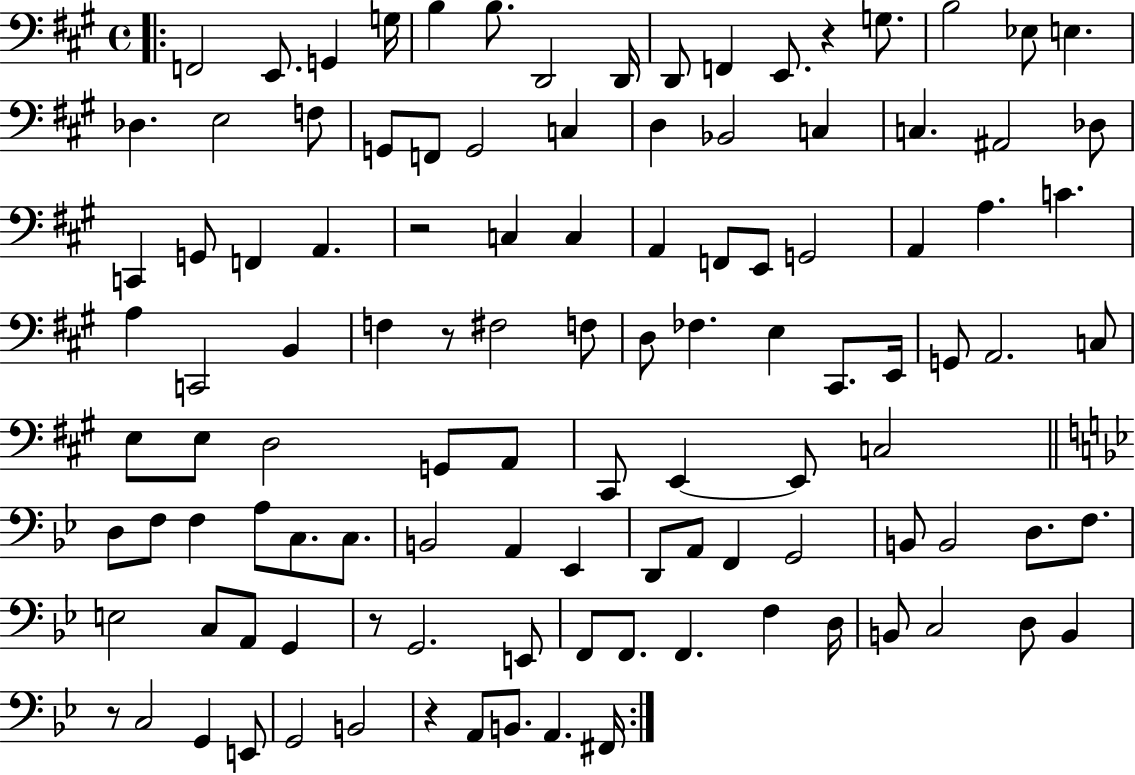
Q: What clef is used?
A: bass